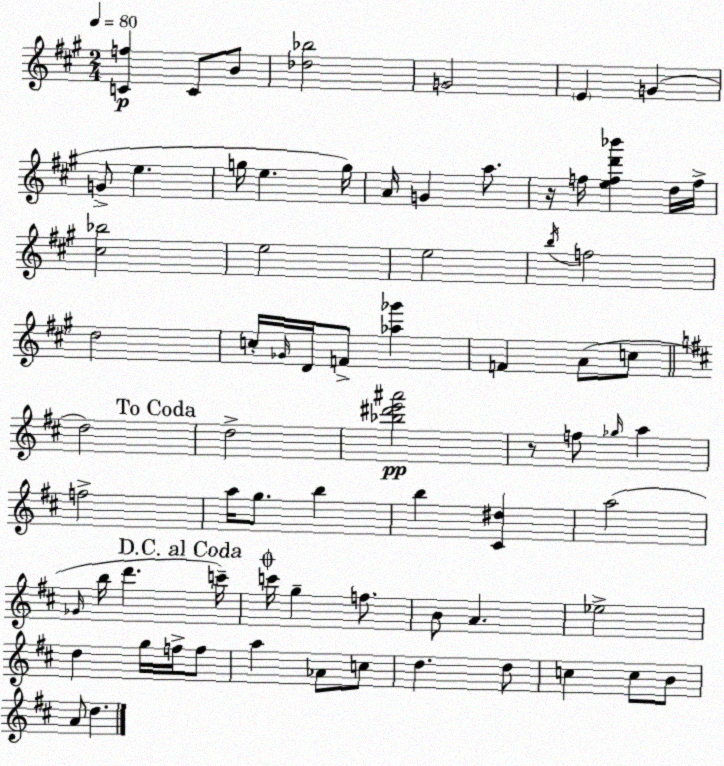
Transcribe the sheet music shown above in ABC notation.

X:1
T:
M:2/4
L:1/8
Q:1/4=80
K:A
!p![=C=f]2 =C B | [_d_b]4 | =G4 | E2 (=G2 |
!accent!=G e3 | =g/2 e3 =g/2) | A/2 =G2 a3/2 | z/2 =f/2 [e=fd'_b']2 d/2 !accent!=f/2 |
[c_b]4 | e4 | e4 | {/b/2} =f4 |
d4 | .=c/2 {_G/2} D/2 !accent!=F [_a_g']2 | =F2 (A =c ||
K:D
d4) "^To Coda"| !accent!d4 | !pp![_b^d'e'^a']4 | z =f {_g/2} a2 |
!accent!=f4 | a/2 g3/2 b2 | b2 [C^d]2 | (a4 |
{_G/2} b/2 d'3 !tenuto!=c'/2) "^D.C. al Coda"| !coda!=c'/2 !tenuto!g2 =f3/2 | B A3 | !accent!_e4 |
d2 g/2 !accent!=f/2 =f | a2 _A =c | d3 d | =c2 =c B |
A d3 |]